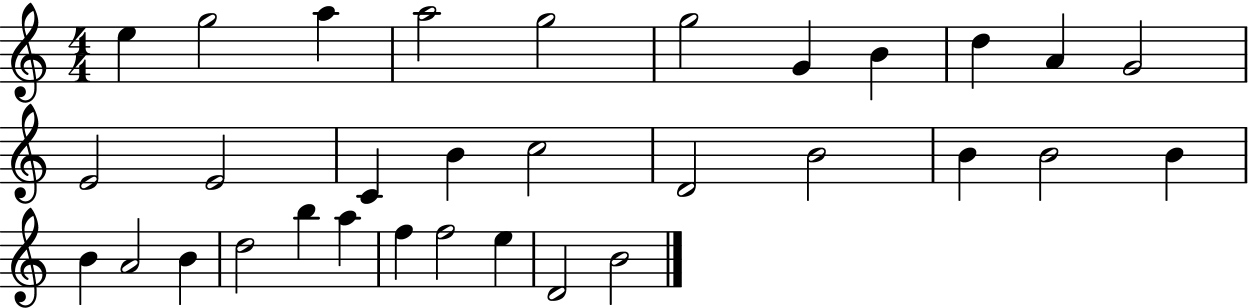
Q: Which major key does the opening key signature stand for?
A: C major